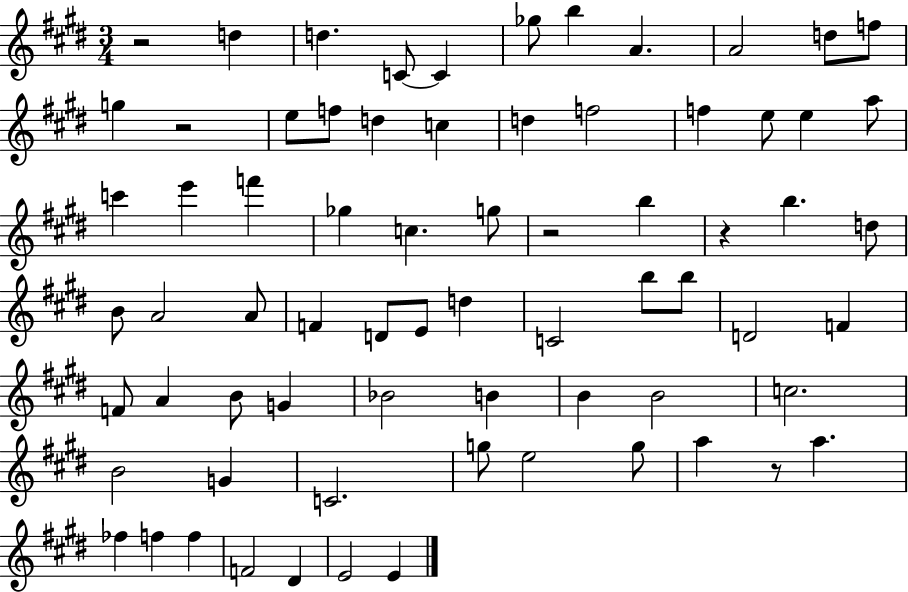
{
  \clef treble
  \numericTimeSignature
  \time 3/4
  \key e \major
  r2 d''4 | d''4. c'8~ c'4 | ges''8 b''4 a'4. | a'2 d''8 f''8 | \break g''4 r2 | e''8 f''8 d''4 c''4 | d''4 f''2 | f''4 e''8 e''4 a''8 | \break c'''4 e'''4 f'''4 | ges''4 c''4. g''8 | r2 b''4 | r4 b''4. d''8 | \break b'8 a'2 a'8 | f'4 d'8 e'8 d''4 | c'2 b''8 b''8 | d'2 f'4 | \break f'8 a'4 b'8 g'4 | bes'2 b'4 | b'4 b'2 | c''2. | \break b'2 g'4 | c'2. | g''8 e''2 g''8 | a''4 r8 a''4. | \break fes''4 f''4 f''4 | f'2 dis'4 | e'2 e'4 | \bar "|."
}